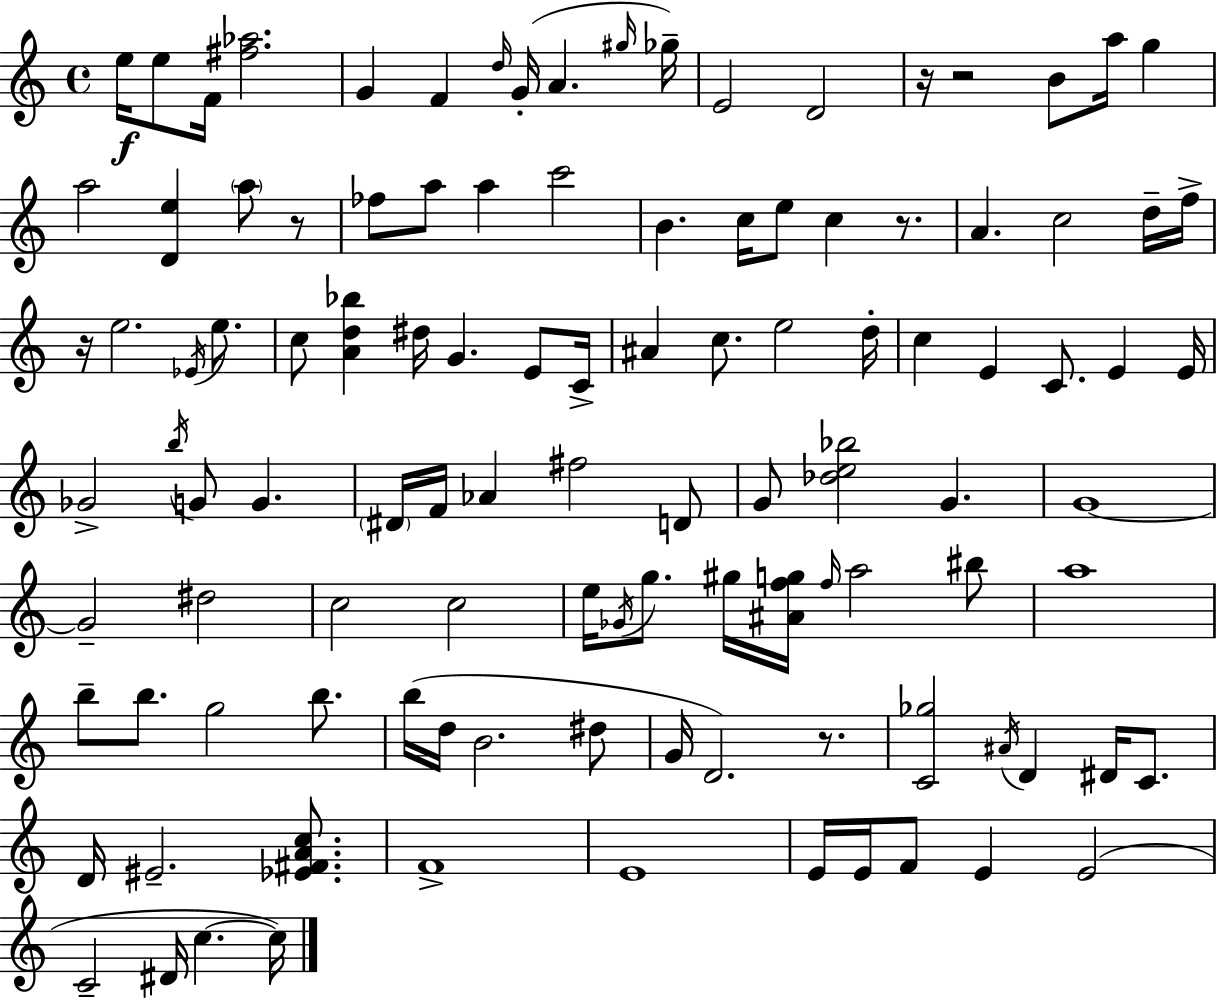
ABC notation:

X:1
T:
M:C
L:1/8
K:Am
!f!e/2 e F/2 [^f_a]6 | G2 F2 {d/2} (.G/2 A3 {^g/2} !tenuto!_g/2) | E4 D4 | z/2 z4 B a/2 g2 |
a4 [De]2 a z | _f a a2 c'4 | B3 c/2 e c2 z3/2 | A3 c4 !tenuto!d/2 !accent!f/2 |
z/2 e6 {/_E/2} =e3/2 | c [Ad_b]2 ^d/2 G3 E !accent!C/2 | ^A2 c3/2 e4 .d/2 | c2 E2 C3/2 E2 E/2 |
!accent!_G4 {/b/2} =G =G3 | ^D/2 F/2 _A2 ^f4 =D | G [_de_b]4 G3 | G8- |
!tenuto!G4 ^d4 | c4 c4 | e/2 {/_G/2} =g3/2 ^g/2 [^Af=g]/2 {f/2} =a4 ^b | a8 |
!tenuto!b b3/2 g4 b3/2 | (b/2 d/2 B6 ^d | G/2 D6) z3/2 | [C_g]4 {/^A/2} D2 ^D/2 C3/2 |
D/2 !tenuto!^E6 [_E^FAc]3/2 | !accent!F8 | E8 | E/2 E/2 F E2 (E4 |
!tenuto!C4 ^D/2 c3- c/2) |]